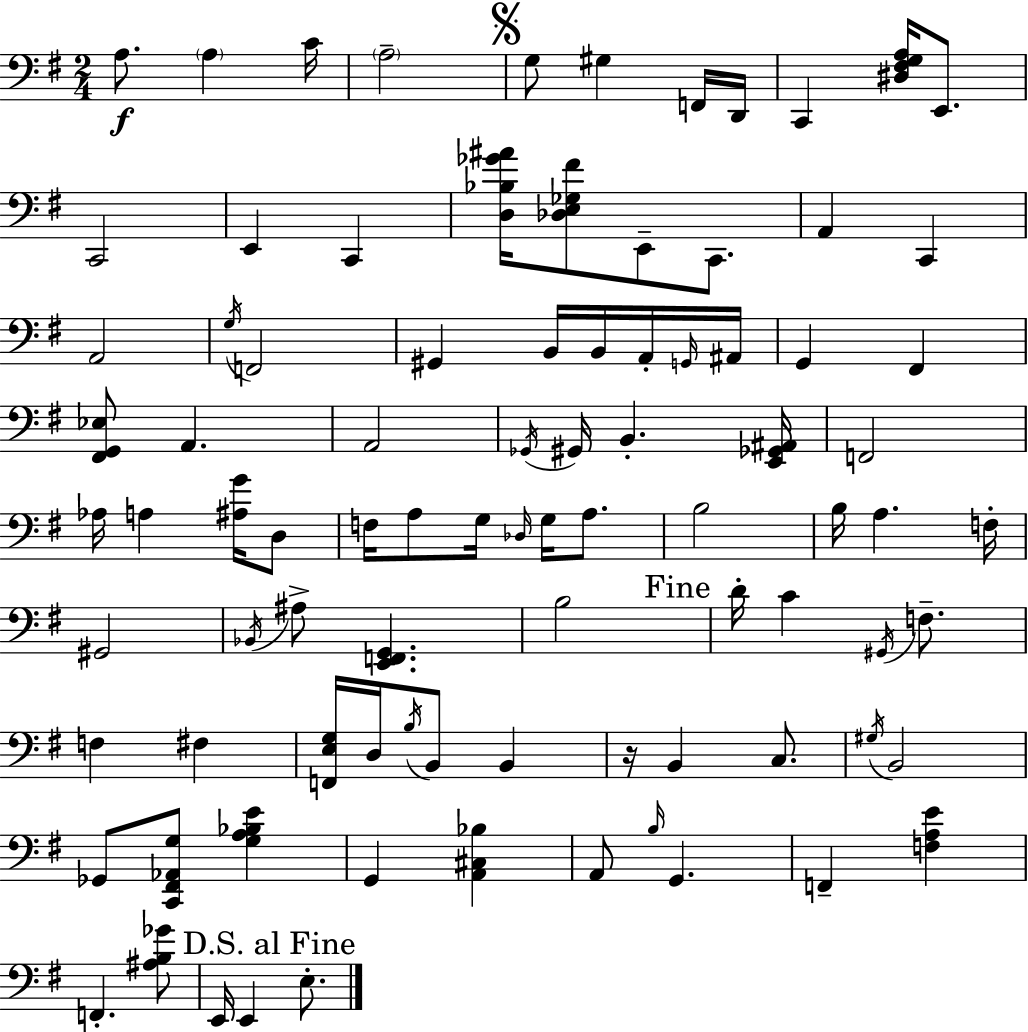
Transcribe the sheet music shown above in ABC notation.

X:1
T:
M:2/4
L:1/8
K:Em clef=bass
!f!A,3/2 A,2 C/2 | !tenuto!A,4 !segno!| G, ^G,2 =F,,/2 D,,/2 | C,,2 [^D,F,G,A,]/2 E,,3/2 |
C,,4 | E,,2 C,,2 | [D,_B,_G^A]/2 [_D,E,_G,F] !tenuto!E,, C,,3/2 | A,,2 C,,2 |
A,,4 | {/G,/2} =F,,4 | ^G,,2 B,,/2 B,,/2 .A,,/2 {=G,,/2} ^A,,/2 | G,,2 F,,2 |
[F,,G,,_E,] A,,3 | A,,4 | {/_G,,/2} ^G,,/2 .B,,3 [E,,_G,,^A,,]/2 | =F,,4 |
_A,/2 =A,2 [^A,G]/2 D, | =F,/2 A, G,/2 {_D,/2} G,/2 A,3/2 | B,4 | B,/2 A,3 .=F,/2 |
^G,,4 | {/_B,,/2} !accent!^A, [E,,=F,,G,,]3 | B,4 "^Fine"| .D/2 C2 {/^G,,/2} !tenuto!=F,3/2 |
=F,2 ^F,2 | [=F,,E,G,]/2 D,/2 {/B,/2} B,, B,,2 | z/2 B,,2 C,3/2 | {/^G,/2} B,,4 |
_G,, [C,,F,,_A,,=G,] [=G,=A,_B,E]2 | G,,2 [A,,^C,_B,]2 | A,, {B,/2} G,,3 | !tenuto!=F,,2 [=F,A,E]2 |
.=F,,3 [^A,B,_G] | E,,/2 E,,2 .E,3/2 "^D.S. al Fine"|]